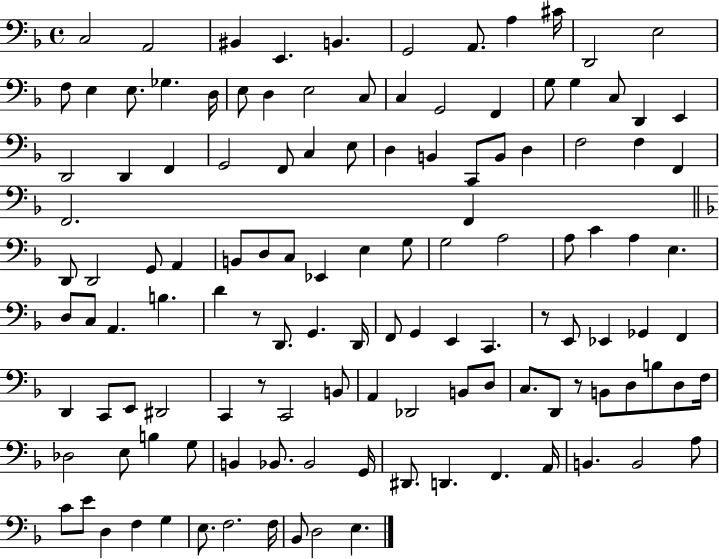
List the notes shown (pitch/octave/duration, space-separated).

C3/h A2/h B#2/q E2/q. B2/q. G2/h A2/e. A3/q C#4/s D2/h E3/h F3/e E3/q E3/e. Gb3/q. D3/s E3/e D3/q E3/h C3/e C3/q G2/h F2/q G3/e G3/q C3/e D2/q E2/q D2/h D2/q F2/q G2/h F2/e C3/q E3/e D3/q B2/q C2/e B2/e D3/q F3/h F3/q F2/q F2/h. F2/q D2/e D2/h G2/e A2/q B2/e D3/e C3/e Eb2/q E3/q G3/e G3/h A3/h A3/e C4/q A3/q E3/q. D3/e C3/e A2/q. B3/q. D4/q R/e D2/e. G2/q. D2/s F2/e G2/q E2/q C2/q. R/e E2/e Eb2/q Gb2/q F2/q D2/q C2/e E2/e D#2/h C2/q R/e C2/h B2/e A2/q Db2/h B2/e D3/e C3/e. D2/e R/e B2/e D3/e B3/e D3/e F3/s Db3/h E3/e B3/q G3/e B2/q Bb2/e. Bb2/h G2/s D#2/e. D2/q. F2/q. A2/s B2/q. B2/h A3/e C4/e E4/e D3/q F3/q G3/q E3/e. F3/h. F3/s Bb2/e D3/h E3/q.